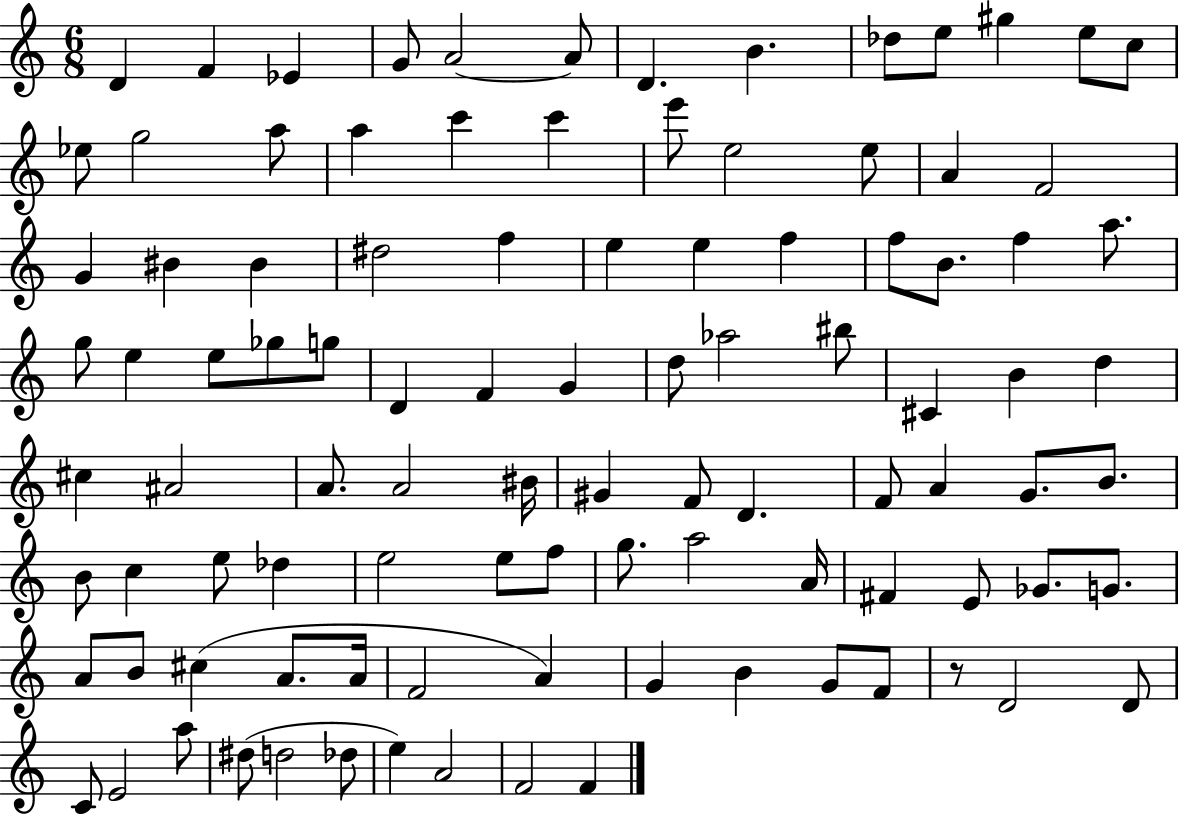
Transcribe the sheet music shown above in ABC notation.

X:1
T:
M:6/8
L:1/8
K:C
D2 F2 _E2 | G A4- A | D3 B3 | _d e ^g2 e c |
_e g4 a | a2 c'2 c'2 | e' e4 e | A2 F4 |
G2 ^B2 ^B2 | ^d4 f2 | e2 e2 f2 | f B3/2 f2 a3/2 |
g e2 e _g =g | D2 F2 G2 | d _a4 ^b | ^C2 B2 d2 |
^c2 ^A4 | A3/2 A4 ^B/2 | ^G2 F D3 | F A2 G3/2 B3/2 |
B c2 e _d2 | e4 e f | g3/2 a4 A/2 | ^F2 E _G3/2 =G3/2 |
A B (^c2 A3/2 A/2 | F4 A2) | G2 B2 G F | z D4 D |
C E4 a | (^d =d4 _d | e2) A4 | F4 F2 |]